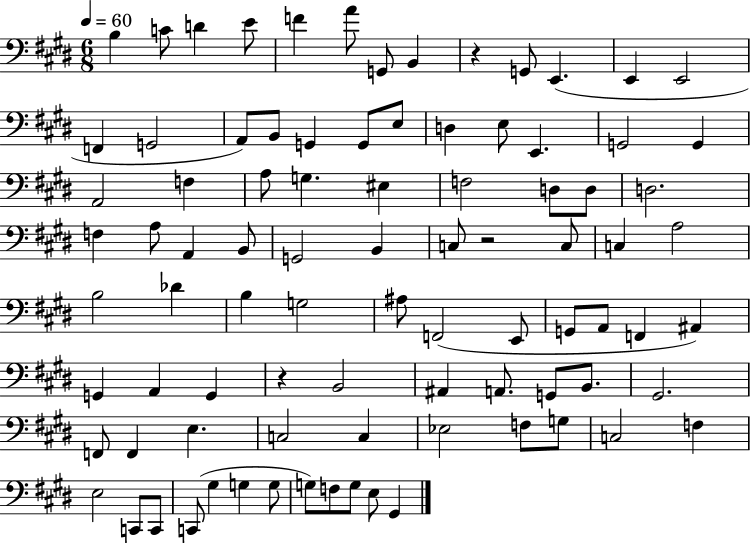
B3/q C4/e D4/q E4/e F4/q A4/e G2/e B2/q R/q G2/e E2/q. E2/q E2/h F2/q G2/h A2/e B2/e G2/q G2/e E3/e D3/q E3/e E2/q. G2/h G2/q A2/h F3/q A3/e G3/q. E#3/q F3/h D3/e D3/e D3/h. F3/q A3/e A2/q B2/e G2/h B2/q C3/e R/h C3/e C3/q A3/h B3/h Db4/q B3/q G3/h A#3/e F2/h E2/e G2/e A2/e F2/q A#2/q G2/q A2/q G2/q R/q B2/h A#2/q A2/e. G2/e B2/e. G#2/h. F2/e F2/q E3/q. C3/h C3/q Eb3/h F3/e G3/e C3/h F3/q E3/h C2/e C2/e C2/e G#3/q G3/q G3/e G3/e F3/e G3/e E3/e G#2/q